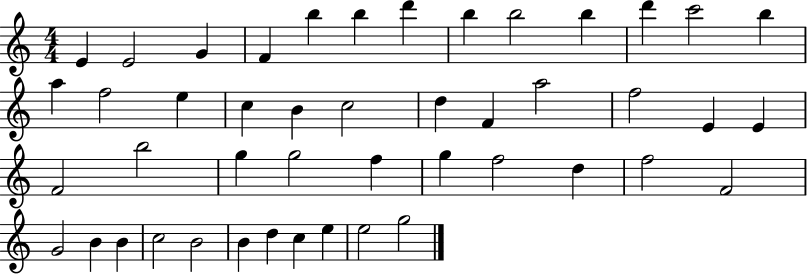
E4/q E4/h G4/q F4/q B5/q B5/q D6/q B5/q B5/h B5/q D6/q C6/h B5/q A5/q F5/h E5/q C5/q B4/q C5/h D5/q F4/q A5/h F5/h E4/q E4/q F4/h B5/h G5/q G5/h F5/q G5/q F5/h D5/q F5/h F4/h G4/h B4/q B4/q C5/h B4/h B4/q D5/q C5/q E5/q E5/h G5/h